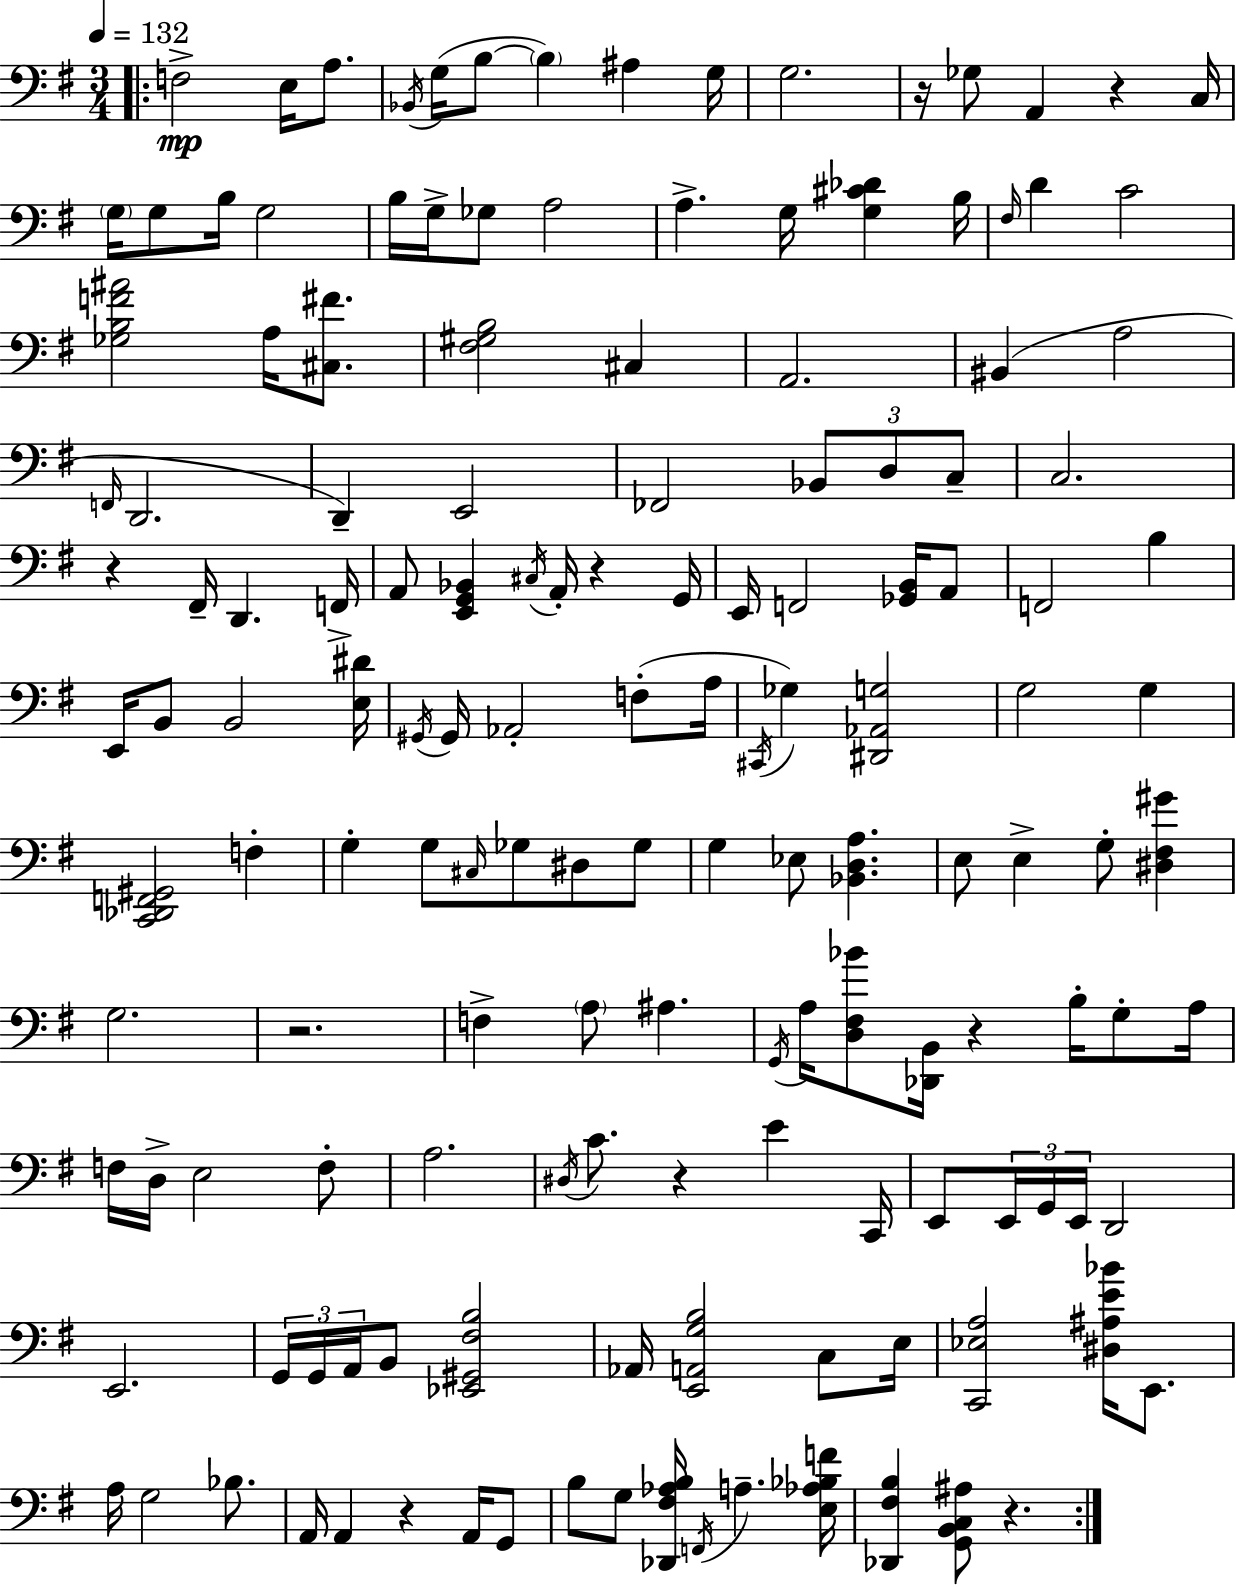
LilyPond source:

{
  \clef bass
  \numericTimeSignature
  \time 3/4
  \key e \minor
  \tempo 4 = 132
  \repeat volta 2 { \bar ".|:" f2->\mp e16 a8. | \acciaccatura { bes,16 } g16( b8~ \parenthesize b4) ais4 g16 | g2. | r16 ges8 a,4 r4 c16 | \break \parenthesize g16 g8 b16 g2 | b16 g16-> ges8 a2 | a4.-> g16 <g cis' des'>4 b16 | \grace { fis16 } d'4 c'2 | \break <ges b f' ais'>2 a16 <cis fis'>8. | <fis gis b>2 cis4 | a,2. | bis,4( a2 | \break \grace { f,16 } d,2. | d,4--) e,2 | fes,2 \tuplet 3/2 { bes,8 d8 c8-- } | c2. | \break r4 fis,16-- d,4. f,16-> | a,8 <e, g, bes,>4 \acciaccatura { cis16 } a,16-. r4 g,16 | e,16 f,2 <ges, b,>16 a,8 | f,2 b4 | \break e,16 b,8 b,2 <e dis'>16 | \acciaccatura { gis,16 } gis,16 aes,2-. f8-.( a16 | \acciaccatura { cis,16 } ges4) <dis, aes, g>2 | g2 g4 | \break <c, des, f, gis,>2 f4-. | g4-. g8 \grace { cis16 } ges8 dis8 ges8 | g4 ees8 <bes, d a>4. | e8 e4-> g8-. <dis fis gis'>4 | \break g2. | r2. | f4-> \parenthesize a8 ais4. | \acciaccatura { g,16 } a16 <d fis bes'>8 <des, b,>16 r4 b16-. g8-. a16 | \break f16 d16-> e2 f8-. | a2. | \acciaccatura { dis16 } c'8. r4 e'4 c,16 | e,8 \tuplet 3/2 { e,16 g,16 e,16 } d,2 | \break e,2. | \tuplet 3/2 { g,16 g,16 a,16 } b,8 <ees, gis, fis b>2 | aes,16 <e, a, g b>2 c8 e16 | <c, ees a>2 <dis ais e' bes'>16 e,8. | \break a16 g2 bes8. | a,16 a,4 r4 a,16 g,8 | b8 g8 <des, fis aes b>16 \acciaccatura { f,16 } a4.-- <e aes bes f'>16 | <des, fis b>4 <g, b, c ais>8 r4. | \break }
}